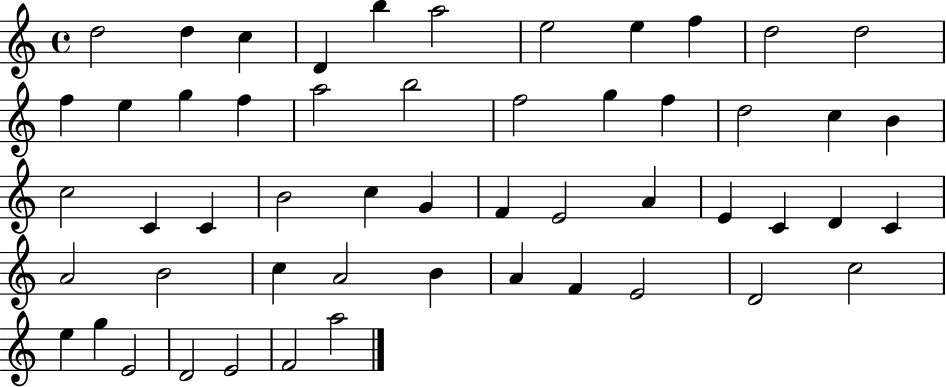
D5/h D5/q C5/q D4/q B5/q A5/h E5/h E5/q F5/q D5/h D5/h F5/q E5/q G5/q F5/q A5/h B5/h F5/h G5/q F5/q D5/h C5/q B4/q C5/h C4/q C4/q B4/h C5/q G4/q F4/q E4/h A4/q E4/q C4/q D4/q C4/q A4/h B4/h C5/q A4/h B4/q A4/q F4/q E4/h D4/h C5/h E5/q G5/q E4/h D4/h E4/h F4/h A5/h